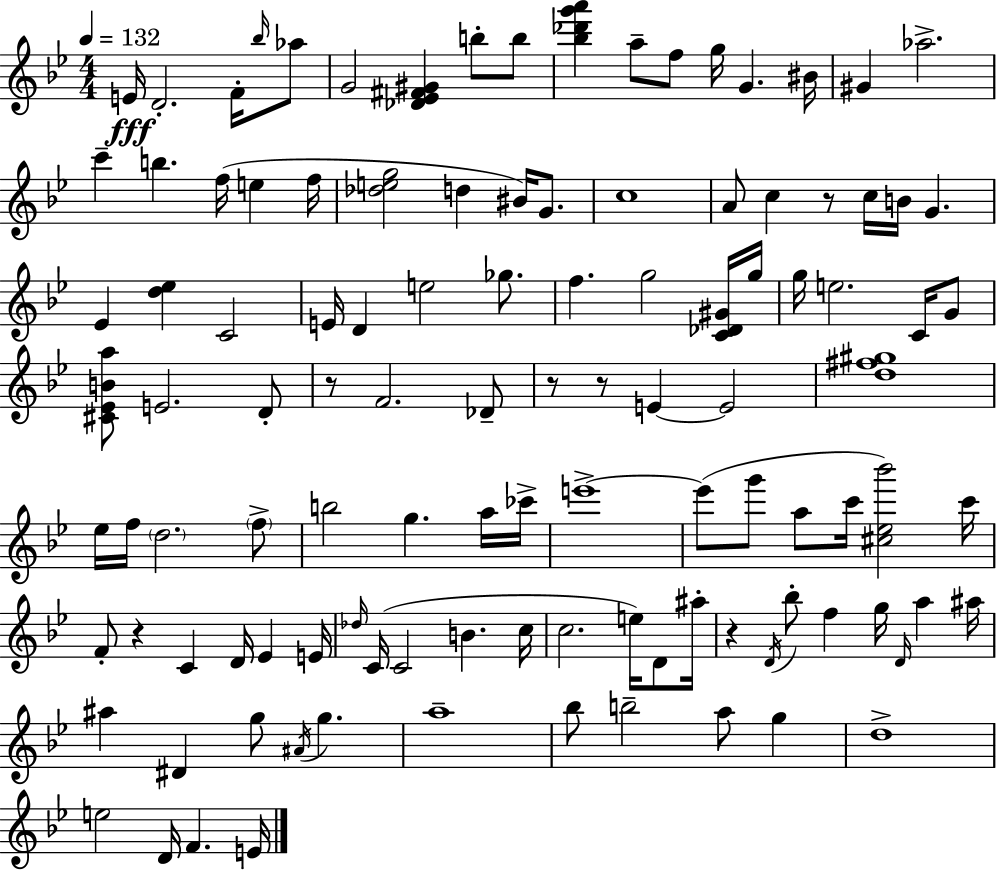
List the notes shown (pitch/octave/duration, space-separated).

E4/s D4/h. F4/s {Bb5/s} Ab5/e G4/h [Db4,Eb4,F#4,G#4]/q B5/e B5/e [Bb5,Db6,G6,A6]/q A5/e F5/e G5/s G4/q. B#4/s G#4/q Ab5/h. C6/q B5/q. F5/s E5/q F5/s [Db5,E5,G5]/h D5/q B#4/s G4/e. C5/w A4/e C5/q R/e C5/s B4/s G4/q. Eb4/q [D5,Eb5]/q C4/h E4/s D4/q E5/h Gb5/e. F5/q. G5/h [C4,Db4,G#4]/s G5/s G5/s E5/h. C4/s G4/e [C#4,Eb4,B4,A5]/e E4/h. D4/e R/e F4/h. Db4/e R/e R/e E4/q E4/h [D5,F#5,G#5]/w Eb5/s F5/s D5/h. F5/e B5/h G5/q. A5/s Cb6/s E6/w E6/e G6/e A5/e C6/s [C#5,Eb5,Bb6]/h C6/s F4/e R/q C4/q D4/s Eb4/q E4/s {Db5/s} C4/s C4/h B4/q. C5/s C5/h. E5/s D4/e A#5/s R/q {D4/s} Bb5/e F5/q G5/s {D4/s} A5/q A#5/s A#5/q D#4/q G5/e {A#4/s} G5/q. A5/w Bb5/e B5/h A5/e G5/q D5/w E5/h D4/s F4/q. E4/s